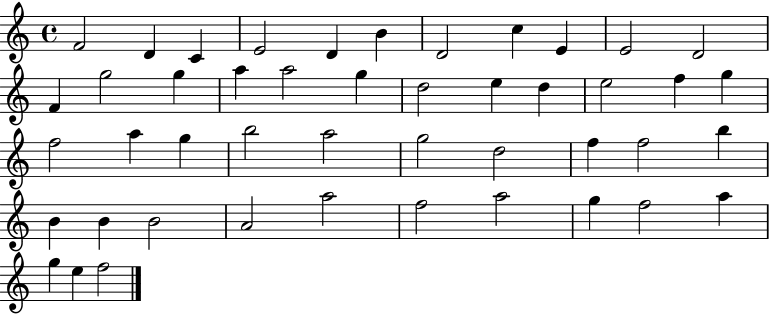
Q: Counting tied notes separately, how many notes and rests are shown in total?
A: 46